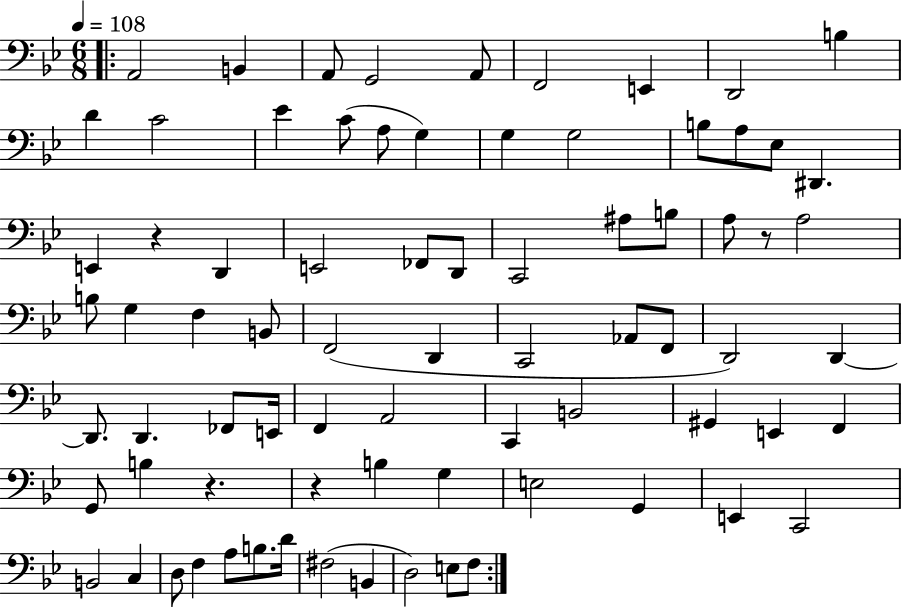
{
  \clef bass
  \numericTimeSignature
  \time 6/8
  \key bes \major
  \tempo 4 = 108
  \repeat volta 2 { \bar ".|:" a,2 b,4 | a,8 g,2 a,8 | f,2 e,4 | d,2 b4 | \break d'4 c'2 | ees'4 c'8( a8 g4) | g4 g2 | b8 a8 ees8 dis,4. | \break e,4 r4 d,4 | e,2 fes,8 d,8 | c,2 ais8 b8 | a8 r8 a2 | \break b8 g4 f4 b,8 | f,2( d,4 | c,2 aes,8 f,8 | d,2) d,4~ | \break d,8. d,4. fes,8 e,16 | f,4 a,2 | c,4 b,2 | gis,4 e,4 f,4 | \break g,8 b4 r4. | r4 b4 g4 | e2 g,4 | e,4 c,2 | \break b,2 c4 | d8 f4 a8 b8. d'16 | fis2( b,4 | d2) e8 f8 | \break }
}